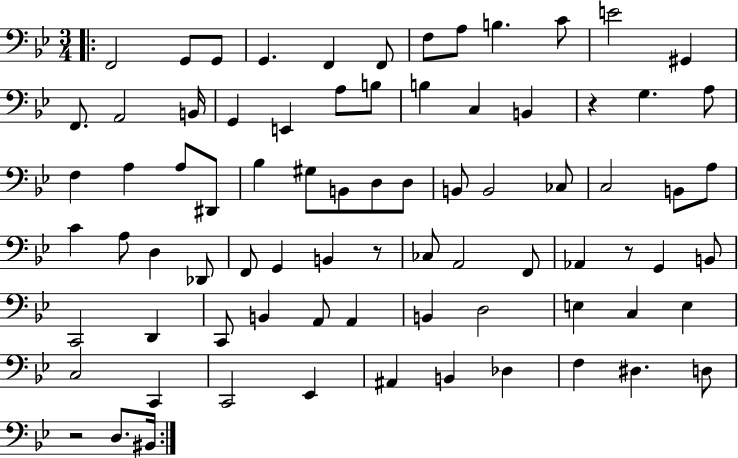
{
  \clef bass
  \numericTimeSignature
  \time 3/4
  \key bes \major
  \repeat volta 2 { \bar ".|:" f,2 g,8 g,8 | g,4. f,4 f,8 | f8 a8 b4. c'8 | e'2 gis,4 | \break f,8. a,2 b,16 | g,4 e,4 a8 b8 | b4 c4 b,4 | r4 g4. a8 | \break f4 a4 a8 dis,8 | bes4 gis8 b,8 d8 d8 | b,8 b,2 ces8 | c2 b,8 a8 | \break c'4 a8 d4 des,8 | f,8 g,4 b,4 r8 | ces8 a,2 f,8 | aes,4 r8 g,4 b,8 | \break c,2 d,4 | c,8 b,4 a,8 a,4 | b,4 d2 | e4 c4 e4 | \break c2 c,4 | c,2 ees,4 | ais,4 b,4 des4 | f4 dis4. d8 | \break r2 d8. bis,16 | }
}